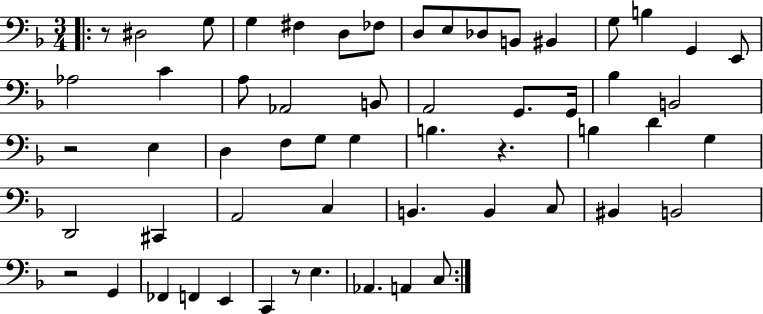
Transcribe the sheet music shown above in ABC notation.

X:1
T:
M:3/4
L:1/8
K:F clef=bass
|: z ^D,4 G, | G,2 ^F,2 D, _F, | D, E, _D, =B,, ^B,,2 | G, =B,2 G,,2 E,, |
_A,4 C2 | A, _A,,4 =B,, | A,,4 G,,3/2 G,,/2 | B,2 =B,,4 |
z4 E,2 | D,2 F, G, G,2 | =B,3 z3 | =B,2 D2 G,2 |
D,,4 ^C,,2 | A,,4 C,2 | =B,,3 =B,,2 C, | ^B,,2 =B,,4 |
z4 G,,2 | _F,,2 =F,,2 E,,2 | C,,2 z E,3 | _A,,3 =A,,2 C, :|